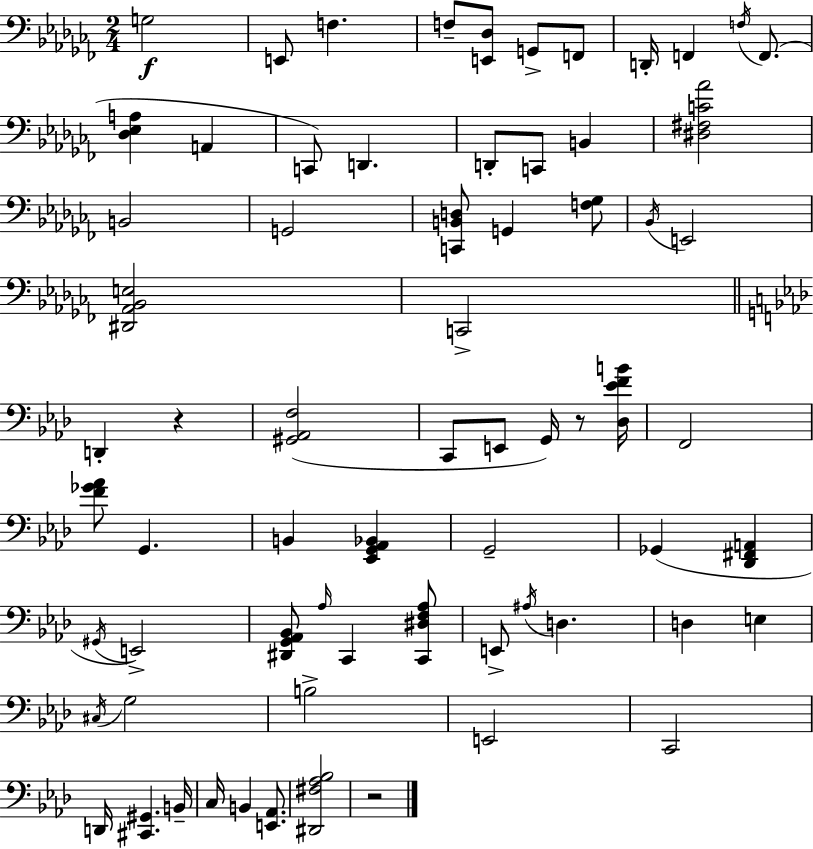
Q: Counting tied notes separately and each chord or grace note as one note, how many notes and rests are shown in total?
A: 68